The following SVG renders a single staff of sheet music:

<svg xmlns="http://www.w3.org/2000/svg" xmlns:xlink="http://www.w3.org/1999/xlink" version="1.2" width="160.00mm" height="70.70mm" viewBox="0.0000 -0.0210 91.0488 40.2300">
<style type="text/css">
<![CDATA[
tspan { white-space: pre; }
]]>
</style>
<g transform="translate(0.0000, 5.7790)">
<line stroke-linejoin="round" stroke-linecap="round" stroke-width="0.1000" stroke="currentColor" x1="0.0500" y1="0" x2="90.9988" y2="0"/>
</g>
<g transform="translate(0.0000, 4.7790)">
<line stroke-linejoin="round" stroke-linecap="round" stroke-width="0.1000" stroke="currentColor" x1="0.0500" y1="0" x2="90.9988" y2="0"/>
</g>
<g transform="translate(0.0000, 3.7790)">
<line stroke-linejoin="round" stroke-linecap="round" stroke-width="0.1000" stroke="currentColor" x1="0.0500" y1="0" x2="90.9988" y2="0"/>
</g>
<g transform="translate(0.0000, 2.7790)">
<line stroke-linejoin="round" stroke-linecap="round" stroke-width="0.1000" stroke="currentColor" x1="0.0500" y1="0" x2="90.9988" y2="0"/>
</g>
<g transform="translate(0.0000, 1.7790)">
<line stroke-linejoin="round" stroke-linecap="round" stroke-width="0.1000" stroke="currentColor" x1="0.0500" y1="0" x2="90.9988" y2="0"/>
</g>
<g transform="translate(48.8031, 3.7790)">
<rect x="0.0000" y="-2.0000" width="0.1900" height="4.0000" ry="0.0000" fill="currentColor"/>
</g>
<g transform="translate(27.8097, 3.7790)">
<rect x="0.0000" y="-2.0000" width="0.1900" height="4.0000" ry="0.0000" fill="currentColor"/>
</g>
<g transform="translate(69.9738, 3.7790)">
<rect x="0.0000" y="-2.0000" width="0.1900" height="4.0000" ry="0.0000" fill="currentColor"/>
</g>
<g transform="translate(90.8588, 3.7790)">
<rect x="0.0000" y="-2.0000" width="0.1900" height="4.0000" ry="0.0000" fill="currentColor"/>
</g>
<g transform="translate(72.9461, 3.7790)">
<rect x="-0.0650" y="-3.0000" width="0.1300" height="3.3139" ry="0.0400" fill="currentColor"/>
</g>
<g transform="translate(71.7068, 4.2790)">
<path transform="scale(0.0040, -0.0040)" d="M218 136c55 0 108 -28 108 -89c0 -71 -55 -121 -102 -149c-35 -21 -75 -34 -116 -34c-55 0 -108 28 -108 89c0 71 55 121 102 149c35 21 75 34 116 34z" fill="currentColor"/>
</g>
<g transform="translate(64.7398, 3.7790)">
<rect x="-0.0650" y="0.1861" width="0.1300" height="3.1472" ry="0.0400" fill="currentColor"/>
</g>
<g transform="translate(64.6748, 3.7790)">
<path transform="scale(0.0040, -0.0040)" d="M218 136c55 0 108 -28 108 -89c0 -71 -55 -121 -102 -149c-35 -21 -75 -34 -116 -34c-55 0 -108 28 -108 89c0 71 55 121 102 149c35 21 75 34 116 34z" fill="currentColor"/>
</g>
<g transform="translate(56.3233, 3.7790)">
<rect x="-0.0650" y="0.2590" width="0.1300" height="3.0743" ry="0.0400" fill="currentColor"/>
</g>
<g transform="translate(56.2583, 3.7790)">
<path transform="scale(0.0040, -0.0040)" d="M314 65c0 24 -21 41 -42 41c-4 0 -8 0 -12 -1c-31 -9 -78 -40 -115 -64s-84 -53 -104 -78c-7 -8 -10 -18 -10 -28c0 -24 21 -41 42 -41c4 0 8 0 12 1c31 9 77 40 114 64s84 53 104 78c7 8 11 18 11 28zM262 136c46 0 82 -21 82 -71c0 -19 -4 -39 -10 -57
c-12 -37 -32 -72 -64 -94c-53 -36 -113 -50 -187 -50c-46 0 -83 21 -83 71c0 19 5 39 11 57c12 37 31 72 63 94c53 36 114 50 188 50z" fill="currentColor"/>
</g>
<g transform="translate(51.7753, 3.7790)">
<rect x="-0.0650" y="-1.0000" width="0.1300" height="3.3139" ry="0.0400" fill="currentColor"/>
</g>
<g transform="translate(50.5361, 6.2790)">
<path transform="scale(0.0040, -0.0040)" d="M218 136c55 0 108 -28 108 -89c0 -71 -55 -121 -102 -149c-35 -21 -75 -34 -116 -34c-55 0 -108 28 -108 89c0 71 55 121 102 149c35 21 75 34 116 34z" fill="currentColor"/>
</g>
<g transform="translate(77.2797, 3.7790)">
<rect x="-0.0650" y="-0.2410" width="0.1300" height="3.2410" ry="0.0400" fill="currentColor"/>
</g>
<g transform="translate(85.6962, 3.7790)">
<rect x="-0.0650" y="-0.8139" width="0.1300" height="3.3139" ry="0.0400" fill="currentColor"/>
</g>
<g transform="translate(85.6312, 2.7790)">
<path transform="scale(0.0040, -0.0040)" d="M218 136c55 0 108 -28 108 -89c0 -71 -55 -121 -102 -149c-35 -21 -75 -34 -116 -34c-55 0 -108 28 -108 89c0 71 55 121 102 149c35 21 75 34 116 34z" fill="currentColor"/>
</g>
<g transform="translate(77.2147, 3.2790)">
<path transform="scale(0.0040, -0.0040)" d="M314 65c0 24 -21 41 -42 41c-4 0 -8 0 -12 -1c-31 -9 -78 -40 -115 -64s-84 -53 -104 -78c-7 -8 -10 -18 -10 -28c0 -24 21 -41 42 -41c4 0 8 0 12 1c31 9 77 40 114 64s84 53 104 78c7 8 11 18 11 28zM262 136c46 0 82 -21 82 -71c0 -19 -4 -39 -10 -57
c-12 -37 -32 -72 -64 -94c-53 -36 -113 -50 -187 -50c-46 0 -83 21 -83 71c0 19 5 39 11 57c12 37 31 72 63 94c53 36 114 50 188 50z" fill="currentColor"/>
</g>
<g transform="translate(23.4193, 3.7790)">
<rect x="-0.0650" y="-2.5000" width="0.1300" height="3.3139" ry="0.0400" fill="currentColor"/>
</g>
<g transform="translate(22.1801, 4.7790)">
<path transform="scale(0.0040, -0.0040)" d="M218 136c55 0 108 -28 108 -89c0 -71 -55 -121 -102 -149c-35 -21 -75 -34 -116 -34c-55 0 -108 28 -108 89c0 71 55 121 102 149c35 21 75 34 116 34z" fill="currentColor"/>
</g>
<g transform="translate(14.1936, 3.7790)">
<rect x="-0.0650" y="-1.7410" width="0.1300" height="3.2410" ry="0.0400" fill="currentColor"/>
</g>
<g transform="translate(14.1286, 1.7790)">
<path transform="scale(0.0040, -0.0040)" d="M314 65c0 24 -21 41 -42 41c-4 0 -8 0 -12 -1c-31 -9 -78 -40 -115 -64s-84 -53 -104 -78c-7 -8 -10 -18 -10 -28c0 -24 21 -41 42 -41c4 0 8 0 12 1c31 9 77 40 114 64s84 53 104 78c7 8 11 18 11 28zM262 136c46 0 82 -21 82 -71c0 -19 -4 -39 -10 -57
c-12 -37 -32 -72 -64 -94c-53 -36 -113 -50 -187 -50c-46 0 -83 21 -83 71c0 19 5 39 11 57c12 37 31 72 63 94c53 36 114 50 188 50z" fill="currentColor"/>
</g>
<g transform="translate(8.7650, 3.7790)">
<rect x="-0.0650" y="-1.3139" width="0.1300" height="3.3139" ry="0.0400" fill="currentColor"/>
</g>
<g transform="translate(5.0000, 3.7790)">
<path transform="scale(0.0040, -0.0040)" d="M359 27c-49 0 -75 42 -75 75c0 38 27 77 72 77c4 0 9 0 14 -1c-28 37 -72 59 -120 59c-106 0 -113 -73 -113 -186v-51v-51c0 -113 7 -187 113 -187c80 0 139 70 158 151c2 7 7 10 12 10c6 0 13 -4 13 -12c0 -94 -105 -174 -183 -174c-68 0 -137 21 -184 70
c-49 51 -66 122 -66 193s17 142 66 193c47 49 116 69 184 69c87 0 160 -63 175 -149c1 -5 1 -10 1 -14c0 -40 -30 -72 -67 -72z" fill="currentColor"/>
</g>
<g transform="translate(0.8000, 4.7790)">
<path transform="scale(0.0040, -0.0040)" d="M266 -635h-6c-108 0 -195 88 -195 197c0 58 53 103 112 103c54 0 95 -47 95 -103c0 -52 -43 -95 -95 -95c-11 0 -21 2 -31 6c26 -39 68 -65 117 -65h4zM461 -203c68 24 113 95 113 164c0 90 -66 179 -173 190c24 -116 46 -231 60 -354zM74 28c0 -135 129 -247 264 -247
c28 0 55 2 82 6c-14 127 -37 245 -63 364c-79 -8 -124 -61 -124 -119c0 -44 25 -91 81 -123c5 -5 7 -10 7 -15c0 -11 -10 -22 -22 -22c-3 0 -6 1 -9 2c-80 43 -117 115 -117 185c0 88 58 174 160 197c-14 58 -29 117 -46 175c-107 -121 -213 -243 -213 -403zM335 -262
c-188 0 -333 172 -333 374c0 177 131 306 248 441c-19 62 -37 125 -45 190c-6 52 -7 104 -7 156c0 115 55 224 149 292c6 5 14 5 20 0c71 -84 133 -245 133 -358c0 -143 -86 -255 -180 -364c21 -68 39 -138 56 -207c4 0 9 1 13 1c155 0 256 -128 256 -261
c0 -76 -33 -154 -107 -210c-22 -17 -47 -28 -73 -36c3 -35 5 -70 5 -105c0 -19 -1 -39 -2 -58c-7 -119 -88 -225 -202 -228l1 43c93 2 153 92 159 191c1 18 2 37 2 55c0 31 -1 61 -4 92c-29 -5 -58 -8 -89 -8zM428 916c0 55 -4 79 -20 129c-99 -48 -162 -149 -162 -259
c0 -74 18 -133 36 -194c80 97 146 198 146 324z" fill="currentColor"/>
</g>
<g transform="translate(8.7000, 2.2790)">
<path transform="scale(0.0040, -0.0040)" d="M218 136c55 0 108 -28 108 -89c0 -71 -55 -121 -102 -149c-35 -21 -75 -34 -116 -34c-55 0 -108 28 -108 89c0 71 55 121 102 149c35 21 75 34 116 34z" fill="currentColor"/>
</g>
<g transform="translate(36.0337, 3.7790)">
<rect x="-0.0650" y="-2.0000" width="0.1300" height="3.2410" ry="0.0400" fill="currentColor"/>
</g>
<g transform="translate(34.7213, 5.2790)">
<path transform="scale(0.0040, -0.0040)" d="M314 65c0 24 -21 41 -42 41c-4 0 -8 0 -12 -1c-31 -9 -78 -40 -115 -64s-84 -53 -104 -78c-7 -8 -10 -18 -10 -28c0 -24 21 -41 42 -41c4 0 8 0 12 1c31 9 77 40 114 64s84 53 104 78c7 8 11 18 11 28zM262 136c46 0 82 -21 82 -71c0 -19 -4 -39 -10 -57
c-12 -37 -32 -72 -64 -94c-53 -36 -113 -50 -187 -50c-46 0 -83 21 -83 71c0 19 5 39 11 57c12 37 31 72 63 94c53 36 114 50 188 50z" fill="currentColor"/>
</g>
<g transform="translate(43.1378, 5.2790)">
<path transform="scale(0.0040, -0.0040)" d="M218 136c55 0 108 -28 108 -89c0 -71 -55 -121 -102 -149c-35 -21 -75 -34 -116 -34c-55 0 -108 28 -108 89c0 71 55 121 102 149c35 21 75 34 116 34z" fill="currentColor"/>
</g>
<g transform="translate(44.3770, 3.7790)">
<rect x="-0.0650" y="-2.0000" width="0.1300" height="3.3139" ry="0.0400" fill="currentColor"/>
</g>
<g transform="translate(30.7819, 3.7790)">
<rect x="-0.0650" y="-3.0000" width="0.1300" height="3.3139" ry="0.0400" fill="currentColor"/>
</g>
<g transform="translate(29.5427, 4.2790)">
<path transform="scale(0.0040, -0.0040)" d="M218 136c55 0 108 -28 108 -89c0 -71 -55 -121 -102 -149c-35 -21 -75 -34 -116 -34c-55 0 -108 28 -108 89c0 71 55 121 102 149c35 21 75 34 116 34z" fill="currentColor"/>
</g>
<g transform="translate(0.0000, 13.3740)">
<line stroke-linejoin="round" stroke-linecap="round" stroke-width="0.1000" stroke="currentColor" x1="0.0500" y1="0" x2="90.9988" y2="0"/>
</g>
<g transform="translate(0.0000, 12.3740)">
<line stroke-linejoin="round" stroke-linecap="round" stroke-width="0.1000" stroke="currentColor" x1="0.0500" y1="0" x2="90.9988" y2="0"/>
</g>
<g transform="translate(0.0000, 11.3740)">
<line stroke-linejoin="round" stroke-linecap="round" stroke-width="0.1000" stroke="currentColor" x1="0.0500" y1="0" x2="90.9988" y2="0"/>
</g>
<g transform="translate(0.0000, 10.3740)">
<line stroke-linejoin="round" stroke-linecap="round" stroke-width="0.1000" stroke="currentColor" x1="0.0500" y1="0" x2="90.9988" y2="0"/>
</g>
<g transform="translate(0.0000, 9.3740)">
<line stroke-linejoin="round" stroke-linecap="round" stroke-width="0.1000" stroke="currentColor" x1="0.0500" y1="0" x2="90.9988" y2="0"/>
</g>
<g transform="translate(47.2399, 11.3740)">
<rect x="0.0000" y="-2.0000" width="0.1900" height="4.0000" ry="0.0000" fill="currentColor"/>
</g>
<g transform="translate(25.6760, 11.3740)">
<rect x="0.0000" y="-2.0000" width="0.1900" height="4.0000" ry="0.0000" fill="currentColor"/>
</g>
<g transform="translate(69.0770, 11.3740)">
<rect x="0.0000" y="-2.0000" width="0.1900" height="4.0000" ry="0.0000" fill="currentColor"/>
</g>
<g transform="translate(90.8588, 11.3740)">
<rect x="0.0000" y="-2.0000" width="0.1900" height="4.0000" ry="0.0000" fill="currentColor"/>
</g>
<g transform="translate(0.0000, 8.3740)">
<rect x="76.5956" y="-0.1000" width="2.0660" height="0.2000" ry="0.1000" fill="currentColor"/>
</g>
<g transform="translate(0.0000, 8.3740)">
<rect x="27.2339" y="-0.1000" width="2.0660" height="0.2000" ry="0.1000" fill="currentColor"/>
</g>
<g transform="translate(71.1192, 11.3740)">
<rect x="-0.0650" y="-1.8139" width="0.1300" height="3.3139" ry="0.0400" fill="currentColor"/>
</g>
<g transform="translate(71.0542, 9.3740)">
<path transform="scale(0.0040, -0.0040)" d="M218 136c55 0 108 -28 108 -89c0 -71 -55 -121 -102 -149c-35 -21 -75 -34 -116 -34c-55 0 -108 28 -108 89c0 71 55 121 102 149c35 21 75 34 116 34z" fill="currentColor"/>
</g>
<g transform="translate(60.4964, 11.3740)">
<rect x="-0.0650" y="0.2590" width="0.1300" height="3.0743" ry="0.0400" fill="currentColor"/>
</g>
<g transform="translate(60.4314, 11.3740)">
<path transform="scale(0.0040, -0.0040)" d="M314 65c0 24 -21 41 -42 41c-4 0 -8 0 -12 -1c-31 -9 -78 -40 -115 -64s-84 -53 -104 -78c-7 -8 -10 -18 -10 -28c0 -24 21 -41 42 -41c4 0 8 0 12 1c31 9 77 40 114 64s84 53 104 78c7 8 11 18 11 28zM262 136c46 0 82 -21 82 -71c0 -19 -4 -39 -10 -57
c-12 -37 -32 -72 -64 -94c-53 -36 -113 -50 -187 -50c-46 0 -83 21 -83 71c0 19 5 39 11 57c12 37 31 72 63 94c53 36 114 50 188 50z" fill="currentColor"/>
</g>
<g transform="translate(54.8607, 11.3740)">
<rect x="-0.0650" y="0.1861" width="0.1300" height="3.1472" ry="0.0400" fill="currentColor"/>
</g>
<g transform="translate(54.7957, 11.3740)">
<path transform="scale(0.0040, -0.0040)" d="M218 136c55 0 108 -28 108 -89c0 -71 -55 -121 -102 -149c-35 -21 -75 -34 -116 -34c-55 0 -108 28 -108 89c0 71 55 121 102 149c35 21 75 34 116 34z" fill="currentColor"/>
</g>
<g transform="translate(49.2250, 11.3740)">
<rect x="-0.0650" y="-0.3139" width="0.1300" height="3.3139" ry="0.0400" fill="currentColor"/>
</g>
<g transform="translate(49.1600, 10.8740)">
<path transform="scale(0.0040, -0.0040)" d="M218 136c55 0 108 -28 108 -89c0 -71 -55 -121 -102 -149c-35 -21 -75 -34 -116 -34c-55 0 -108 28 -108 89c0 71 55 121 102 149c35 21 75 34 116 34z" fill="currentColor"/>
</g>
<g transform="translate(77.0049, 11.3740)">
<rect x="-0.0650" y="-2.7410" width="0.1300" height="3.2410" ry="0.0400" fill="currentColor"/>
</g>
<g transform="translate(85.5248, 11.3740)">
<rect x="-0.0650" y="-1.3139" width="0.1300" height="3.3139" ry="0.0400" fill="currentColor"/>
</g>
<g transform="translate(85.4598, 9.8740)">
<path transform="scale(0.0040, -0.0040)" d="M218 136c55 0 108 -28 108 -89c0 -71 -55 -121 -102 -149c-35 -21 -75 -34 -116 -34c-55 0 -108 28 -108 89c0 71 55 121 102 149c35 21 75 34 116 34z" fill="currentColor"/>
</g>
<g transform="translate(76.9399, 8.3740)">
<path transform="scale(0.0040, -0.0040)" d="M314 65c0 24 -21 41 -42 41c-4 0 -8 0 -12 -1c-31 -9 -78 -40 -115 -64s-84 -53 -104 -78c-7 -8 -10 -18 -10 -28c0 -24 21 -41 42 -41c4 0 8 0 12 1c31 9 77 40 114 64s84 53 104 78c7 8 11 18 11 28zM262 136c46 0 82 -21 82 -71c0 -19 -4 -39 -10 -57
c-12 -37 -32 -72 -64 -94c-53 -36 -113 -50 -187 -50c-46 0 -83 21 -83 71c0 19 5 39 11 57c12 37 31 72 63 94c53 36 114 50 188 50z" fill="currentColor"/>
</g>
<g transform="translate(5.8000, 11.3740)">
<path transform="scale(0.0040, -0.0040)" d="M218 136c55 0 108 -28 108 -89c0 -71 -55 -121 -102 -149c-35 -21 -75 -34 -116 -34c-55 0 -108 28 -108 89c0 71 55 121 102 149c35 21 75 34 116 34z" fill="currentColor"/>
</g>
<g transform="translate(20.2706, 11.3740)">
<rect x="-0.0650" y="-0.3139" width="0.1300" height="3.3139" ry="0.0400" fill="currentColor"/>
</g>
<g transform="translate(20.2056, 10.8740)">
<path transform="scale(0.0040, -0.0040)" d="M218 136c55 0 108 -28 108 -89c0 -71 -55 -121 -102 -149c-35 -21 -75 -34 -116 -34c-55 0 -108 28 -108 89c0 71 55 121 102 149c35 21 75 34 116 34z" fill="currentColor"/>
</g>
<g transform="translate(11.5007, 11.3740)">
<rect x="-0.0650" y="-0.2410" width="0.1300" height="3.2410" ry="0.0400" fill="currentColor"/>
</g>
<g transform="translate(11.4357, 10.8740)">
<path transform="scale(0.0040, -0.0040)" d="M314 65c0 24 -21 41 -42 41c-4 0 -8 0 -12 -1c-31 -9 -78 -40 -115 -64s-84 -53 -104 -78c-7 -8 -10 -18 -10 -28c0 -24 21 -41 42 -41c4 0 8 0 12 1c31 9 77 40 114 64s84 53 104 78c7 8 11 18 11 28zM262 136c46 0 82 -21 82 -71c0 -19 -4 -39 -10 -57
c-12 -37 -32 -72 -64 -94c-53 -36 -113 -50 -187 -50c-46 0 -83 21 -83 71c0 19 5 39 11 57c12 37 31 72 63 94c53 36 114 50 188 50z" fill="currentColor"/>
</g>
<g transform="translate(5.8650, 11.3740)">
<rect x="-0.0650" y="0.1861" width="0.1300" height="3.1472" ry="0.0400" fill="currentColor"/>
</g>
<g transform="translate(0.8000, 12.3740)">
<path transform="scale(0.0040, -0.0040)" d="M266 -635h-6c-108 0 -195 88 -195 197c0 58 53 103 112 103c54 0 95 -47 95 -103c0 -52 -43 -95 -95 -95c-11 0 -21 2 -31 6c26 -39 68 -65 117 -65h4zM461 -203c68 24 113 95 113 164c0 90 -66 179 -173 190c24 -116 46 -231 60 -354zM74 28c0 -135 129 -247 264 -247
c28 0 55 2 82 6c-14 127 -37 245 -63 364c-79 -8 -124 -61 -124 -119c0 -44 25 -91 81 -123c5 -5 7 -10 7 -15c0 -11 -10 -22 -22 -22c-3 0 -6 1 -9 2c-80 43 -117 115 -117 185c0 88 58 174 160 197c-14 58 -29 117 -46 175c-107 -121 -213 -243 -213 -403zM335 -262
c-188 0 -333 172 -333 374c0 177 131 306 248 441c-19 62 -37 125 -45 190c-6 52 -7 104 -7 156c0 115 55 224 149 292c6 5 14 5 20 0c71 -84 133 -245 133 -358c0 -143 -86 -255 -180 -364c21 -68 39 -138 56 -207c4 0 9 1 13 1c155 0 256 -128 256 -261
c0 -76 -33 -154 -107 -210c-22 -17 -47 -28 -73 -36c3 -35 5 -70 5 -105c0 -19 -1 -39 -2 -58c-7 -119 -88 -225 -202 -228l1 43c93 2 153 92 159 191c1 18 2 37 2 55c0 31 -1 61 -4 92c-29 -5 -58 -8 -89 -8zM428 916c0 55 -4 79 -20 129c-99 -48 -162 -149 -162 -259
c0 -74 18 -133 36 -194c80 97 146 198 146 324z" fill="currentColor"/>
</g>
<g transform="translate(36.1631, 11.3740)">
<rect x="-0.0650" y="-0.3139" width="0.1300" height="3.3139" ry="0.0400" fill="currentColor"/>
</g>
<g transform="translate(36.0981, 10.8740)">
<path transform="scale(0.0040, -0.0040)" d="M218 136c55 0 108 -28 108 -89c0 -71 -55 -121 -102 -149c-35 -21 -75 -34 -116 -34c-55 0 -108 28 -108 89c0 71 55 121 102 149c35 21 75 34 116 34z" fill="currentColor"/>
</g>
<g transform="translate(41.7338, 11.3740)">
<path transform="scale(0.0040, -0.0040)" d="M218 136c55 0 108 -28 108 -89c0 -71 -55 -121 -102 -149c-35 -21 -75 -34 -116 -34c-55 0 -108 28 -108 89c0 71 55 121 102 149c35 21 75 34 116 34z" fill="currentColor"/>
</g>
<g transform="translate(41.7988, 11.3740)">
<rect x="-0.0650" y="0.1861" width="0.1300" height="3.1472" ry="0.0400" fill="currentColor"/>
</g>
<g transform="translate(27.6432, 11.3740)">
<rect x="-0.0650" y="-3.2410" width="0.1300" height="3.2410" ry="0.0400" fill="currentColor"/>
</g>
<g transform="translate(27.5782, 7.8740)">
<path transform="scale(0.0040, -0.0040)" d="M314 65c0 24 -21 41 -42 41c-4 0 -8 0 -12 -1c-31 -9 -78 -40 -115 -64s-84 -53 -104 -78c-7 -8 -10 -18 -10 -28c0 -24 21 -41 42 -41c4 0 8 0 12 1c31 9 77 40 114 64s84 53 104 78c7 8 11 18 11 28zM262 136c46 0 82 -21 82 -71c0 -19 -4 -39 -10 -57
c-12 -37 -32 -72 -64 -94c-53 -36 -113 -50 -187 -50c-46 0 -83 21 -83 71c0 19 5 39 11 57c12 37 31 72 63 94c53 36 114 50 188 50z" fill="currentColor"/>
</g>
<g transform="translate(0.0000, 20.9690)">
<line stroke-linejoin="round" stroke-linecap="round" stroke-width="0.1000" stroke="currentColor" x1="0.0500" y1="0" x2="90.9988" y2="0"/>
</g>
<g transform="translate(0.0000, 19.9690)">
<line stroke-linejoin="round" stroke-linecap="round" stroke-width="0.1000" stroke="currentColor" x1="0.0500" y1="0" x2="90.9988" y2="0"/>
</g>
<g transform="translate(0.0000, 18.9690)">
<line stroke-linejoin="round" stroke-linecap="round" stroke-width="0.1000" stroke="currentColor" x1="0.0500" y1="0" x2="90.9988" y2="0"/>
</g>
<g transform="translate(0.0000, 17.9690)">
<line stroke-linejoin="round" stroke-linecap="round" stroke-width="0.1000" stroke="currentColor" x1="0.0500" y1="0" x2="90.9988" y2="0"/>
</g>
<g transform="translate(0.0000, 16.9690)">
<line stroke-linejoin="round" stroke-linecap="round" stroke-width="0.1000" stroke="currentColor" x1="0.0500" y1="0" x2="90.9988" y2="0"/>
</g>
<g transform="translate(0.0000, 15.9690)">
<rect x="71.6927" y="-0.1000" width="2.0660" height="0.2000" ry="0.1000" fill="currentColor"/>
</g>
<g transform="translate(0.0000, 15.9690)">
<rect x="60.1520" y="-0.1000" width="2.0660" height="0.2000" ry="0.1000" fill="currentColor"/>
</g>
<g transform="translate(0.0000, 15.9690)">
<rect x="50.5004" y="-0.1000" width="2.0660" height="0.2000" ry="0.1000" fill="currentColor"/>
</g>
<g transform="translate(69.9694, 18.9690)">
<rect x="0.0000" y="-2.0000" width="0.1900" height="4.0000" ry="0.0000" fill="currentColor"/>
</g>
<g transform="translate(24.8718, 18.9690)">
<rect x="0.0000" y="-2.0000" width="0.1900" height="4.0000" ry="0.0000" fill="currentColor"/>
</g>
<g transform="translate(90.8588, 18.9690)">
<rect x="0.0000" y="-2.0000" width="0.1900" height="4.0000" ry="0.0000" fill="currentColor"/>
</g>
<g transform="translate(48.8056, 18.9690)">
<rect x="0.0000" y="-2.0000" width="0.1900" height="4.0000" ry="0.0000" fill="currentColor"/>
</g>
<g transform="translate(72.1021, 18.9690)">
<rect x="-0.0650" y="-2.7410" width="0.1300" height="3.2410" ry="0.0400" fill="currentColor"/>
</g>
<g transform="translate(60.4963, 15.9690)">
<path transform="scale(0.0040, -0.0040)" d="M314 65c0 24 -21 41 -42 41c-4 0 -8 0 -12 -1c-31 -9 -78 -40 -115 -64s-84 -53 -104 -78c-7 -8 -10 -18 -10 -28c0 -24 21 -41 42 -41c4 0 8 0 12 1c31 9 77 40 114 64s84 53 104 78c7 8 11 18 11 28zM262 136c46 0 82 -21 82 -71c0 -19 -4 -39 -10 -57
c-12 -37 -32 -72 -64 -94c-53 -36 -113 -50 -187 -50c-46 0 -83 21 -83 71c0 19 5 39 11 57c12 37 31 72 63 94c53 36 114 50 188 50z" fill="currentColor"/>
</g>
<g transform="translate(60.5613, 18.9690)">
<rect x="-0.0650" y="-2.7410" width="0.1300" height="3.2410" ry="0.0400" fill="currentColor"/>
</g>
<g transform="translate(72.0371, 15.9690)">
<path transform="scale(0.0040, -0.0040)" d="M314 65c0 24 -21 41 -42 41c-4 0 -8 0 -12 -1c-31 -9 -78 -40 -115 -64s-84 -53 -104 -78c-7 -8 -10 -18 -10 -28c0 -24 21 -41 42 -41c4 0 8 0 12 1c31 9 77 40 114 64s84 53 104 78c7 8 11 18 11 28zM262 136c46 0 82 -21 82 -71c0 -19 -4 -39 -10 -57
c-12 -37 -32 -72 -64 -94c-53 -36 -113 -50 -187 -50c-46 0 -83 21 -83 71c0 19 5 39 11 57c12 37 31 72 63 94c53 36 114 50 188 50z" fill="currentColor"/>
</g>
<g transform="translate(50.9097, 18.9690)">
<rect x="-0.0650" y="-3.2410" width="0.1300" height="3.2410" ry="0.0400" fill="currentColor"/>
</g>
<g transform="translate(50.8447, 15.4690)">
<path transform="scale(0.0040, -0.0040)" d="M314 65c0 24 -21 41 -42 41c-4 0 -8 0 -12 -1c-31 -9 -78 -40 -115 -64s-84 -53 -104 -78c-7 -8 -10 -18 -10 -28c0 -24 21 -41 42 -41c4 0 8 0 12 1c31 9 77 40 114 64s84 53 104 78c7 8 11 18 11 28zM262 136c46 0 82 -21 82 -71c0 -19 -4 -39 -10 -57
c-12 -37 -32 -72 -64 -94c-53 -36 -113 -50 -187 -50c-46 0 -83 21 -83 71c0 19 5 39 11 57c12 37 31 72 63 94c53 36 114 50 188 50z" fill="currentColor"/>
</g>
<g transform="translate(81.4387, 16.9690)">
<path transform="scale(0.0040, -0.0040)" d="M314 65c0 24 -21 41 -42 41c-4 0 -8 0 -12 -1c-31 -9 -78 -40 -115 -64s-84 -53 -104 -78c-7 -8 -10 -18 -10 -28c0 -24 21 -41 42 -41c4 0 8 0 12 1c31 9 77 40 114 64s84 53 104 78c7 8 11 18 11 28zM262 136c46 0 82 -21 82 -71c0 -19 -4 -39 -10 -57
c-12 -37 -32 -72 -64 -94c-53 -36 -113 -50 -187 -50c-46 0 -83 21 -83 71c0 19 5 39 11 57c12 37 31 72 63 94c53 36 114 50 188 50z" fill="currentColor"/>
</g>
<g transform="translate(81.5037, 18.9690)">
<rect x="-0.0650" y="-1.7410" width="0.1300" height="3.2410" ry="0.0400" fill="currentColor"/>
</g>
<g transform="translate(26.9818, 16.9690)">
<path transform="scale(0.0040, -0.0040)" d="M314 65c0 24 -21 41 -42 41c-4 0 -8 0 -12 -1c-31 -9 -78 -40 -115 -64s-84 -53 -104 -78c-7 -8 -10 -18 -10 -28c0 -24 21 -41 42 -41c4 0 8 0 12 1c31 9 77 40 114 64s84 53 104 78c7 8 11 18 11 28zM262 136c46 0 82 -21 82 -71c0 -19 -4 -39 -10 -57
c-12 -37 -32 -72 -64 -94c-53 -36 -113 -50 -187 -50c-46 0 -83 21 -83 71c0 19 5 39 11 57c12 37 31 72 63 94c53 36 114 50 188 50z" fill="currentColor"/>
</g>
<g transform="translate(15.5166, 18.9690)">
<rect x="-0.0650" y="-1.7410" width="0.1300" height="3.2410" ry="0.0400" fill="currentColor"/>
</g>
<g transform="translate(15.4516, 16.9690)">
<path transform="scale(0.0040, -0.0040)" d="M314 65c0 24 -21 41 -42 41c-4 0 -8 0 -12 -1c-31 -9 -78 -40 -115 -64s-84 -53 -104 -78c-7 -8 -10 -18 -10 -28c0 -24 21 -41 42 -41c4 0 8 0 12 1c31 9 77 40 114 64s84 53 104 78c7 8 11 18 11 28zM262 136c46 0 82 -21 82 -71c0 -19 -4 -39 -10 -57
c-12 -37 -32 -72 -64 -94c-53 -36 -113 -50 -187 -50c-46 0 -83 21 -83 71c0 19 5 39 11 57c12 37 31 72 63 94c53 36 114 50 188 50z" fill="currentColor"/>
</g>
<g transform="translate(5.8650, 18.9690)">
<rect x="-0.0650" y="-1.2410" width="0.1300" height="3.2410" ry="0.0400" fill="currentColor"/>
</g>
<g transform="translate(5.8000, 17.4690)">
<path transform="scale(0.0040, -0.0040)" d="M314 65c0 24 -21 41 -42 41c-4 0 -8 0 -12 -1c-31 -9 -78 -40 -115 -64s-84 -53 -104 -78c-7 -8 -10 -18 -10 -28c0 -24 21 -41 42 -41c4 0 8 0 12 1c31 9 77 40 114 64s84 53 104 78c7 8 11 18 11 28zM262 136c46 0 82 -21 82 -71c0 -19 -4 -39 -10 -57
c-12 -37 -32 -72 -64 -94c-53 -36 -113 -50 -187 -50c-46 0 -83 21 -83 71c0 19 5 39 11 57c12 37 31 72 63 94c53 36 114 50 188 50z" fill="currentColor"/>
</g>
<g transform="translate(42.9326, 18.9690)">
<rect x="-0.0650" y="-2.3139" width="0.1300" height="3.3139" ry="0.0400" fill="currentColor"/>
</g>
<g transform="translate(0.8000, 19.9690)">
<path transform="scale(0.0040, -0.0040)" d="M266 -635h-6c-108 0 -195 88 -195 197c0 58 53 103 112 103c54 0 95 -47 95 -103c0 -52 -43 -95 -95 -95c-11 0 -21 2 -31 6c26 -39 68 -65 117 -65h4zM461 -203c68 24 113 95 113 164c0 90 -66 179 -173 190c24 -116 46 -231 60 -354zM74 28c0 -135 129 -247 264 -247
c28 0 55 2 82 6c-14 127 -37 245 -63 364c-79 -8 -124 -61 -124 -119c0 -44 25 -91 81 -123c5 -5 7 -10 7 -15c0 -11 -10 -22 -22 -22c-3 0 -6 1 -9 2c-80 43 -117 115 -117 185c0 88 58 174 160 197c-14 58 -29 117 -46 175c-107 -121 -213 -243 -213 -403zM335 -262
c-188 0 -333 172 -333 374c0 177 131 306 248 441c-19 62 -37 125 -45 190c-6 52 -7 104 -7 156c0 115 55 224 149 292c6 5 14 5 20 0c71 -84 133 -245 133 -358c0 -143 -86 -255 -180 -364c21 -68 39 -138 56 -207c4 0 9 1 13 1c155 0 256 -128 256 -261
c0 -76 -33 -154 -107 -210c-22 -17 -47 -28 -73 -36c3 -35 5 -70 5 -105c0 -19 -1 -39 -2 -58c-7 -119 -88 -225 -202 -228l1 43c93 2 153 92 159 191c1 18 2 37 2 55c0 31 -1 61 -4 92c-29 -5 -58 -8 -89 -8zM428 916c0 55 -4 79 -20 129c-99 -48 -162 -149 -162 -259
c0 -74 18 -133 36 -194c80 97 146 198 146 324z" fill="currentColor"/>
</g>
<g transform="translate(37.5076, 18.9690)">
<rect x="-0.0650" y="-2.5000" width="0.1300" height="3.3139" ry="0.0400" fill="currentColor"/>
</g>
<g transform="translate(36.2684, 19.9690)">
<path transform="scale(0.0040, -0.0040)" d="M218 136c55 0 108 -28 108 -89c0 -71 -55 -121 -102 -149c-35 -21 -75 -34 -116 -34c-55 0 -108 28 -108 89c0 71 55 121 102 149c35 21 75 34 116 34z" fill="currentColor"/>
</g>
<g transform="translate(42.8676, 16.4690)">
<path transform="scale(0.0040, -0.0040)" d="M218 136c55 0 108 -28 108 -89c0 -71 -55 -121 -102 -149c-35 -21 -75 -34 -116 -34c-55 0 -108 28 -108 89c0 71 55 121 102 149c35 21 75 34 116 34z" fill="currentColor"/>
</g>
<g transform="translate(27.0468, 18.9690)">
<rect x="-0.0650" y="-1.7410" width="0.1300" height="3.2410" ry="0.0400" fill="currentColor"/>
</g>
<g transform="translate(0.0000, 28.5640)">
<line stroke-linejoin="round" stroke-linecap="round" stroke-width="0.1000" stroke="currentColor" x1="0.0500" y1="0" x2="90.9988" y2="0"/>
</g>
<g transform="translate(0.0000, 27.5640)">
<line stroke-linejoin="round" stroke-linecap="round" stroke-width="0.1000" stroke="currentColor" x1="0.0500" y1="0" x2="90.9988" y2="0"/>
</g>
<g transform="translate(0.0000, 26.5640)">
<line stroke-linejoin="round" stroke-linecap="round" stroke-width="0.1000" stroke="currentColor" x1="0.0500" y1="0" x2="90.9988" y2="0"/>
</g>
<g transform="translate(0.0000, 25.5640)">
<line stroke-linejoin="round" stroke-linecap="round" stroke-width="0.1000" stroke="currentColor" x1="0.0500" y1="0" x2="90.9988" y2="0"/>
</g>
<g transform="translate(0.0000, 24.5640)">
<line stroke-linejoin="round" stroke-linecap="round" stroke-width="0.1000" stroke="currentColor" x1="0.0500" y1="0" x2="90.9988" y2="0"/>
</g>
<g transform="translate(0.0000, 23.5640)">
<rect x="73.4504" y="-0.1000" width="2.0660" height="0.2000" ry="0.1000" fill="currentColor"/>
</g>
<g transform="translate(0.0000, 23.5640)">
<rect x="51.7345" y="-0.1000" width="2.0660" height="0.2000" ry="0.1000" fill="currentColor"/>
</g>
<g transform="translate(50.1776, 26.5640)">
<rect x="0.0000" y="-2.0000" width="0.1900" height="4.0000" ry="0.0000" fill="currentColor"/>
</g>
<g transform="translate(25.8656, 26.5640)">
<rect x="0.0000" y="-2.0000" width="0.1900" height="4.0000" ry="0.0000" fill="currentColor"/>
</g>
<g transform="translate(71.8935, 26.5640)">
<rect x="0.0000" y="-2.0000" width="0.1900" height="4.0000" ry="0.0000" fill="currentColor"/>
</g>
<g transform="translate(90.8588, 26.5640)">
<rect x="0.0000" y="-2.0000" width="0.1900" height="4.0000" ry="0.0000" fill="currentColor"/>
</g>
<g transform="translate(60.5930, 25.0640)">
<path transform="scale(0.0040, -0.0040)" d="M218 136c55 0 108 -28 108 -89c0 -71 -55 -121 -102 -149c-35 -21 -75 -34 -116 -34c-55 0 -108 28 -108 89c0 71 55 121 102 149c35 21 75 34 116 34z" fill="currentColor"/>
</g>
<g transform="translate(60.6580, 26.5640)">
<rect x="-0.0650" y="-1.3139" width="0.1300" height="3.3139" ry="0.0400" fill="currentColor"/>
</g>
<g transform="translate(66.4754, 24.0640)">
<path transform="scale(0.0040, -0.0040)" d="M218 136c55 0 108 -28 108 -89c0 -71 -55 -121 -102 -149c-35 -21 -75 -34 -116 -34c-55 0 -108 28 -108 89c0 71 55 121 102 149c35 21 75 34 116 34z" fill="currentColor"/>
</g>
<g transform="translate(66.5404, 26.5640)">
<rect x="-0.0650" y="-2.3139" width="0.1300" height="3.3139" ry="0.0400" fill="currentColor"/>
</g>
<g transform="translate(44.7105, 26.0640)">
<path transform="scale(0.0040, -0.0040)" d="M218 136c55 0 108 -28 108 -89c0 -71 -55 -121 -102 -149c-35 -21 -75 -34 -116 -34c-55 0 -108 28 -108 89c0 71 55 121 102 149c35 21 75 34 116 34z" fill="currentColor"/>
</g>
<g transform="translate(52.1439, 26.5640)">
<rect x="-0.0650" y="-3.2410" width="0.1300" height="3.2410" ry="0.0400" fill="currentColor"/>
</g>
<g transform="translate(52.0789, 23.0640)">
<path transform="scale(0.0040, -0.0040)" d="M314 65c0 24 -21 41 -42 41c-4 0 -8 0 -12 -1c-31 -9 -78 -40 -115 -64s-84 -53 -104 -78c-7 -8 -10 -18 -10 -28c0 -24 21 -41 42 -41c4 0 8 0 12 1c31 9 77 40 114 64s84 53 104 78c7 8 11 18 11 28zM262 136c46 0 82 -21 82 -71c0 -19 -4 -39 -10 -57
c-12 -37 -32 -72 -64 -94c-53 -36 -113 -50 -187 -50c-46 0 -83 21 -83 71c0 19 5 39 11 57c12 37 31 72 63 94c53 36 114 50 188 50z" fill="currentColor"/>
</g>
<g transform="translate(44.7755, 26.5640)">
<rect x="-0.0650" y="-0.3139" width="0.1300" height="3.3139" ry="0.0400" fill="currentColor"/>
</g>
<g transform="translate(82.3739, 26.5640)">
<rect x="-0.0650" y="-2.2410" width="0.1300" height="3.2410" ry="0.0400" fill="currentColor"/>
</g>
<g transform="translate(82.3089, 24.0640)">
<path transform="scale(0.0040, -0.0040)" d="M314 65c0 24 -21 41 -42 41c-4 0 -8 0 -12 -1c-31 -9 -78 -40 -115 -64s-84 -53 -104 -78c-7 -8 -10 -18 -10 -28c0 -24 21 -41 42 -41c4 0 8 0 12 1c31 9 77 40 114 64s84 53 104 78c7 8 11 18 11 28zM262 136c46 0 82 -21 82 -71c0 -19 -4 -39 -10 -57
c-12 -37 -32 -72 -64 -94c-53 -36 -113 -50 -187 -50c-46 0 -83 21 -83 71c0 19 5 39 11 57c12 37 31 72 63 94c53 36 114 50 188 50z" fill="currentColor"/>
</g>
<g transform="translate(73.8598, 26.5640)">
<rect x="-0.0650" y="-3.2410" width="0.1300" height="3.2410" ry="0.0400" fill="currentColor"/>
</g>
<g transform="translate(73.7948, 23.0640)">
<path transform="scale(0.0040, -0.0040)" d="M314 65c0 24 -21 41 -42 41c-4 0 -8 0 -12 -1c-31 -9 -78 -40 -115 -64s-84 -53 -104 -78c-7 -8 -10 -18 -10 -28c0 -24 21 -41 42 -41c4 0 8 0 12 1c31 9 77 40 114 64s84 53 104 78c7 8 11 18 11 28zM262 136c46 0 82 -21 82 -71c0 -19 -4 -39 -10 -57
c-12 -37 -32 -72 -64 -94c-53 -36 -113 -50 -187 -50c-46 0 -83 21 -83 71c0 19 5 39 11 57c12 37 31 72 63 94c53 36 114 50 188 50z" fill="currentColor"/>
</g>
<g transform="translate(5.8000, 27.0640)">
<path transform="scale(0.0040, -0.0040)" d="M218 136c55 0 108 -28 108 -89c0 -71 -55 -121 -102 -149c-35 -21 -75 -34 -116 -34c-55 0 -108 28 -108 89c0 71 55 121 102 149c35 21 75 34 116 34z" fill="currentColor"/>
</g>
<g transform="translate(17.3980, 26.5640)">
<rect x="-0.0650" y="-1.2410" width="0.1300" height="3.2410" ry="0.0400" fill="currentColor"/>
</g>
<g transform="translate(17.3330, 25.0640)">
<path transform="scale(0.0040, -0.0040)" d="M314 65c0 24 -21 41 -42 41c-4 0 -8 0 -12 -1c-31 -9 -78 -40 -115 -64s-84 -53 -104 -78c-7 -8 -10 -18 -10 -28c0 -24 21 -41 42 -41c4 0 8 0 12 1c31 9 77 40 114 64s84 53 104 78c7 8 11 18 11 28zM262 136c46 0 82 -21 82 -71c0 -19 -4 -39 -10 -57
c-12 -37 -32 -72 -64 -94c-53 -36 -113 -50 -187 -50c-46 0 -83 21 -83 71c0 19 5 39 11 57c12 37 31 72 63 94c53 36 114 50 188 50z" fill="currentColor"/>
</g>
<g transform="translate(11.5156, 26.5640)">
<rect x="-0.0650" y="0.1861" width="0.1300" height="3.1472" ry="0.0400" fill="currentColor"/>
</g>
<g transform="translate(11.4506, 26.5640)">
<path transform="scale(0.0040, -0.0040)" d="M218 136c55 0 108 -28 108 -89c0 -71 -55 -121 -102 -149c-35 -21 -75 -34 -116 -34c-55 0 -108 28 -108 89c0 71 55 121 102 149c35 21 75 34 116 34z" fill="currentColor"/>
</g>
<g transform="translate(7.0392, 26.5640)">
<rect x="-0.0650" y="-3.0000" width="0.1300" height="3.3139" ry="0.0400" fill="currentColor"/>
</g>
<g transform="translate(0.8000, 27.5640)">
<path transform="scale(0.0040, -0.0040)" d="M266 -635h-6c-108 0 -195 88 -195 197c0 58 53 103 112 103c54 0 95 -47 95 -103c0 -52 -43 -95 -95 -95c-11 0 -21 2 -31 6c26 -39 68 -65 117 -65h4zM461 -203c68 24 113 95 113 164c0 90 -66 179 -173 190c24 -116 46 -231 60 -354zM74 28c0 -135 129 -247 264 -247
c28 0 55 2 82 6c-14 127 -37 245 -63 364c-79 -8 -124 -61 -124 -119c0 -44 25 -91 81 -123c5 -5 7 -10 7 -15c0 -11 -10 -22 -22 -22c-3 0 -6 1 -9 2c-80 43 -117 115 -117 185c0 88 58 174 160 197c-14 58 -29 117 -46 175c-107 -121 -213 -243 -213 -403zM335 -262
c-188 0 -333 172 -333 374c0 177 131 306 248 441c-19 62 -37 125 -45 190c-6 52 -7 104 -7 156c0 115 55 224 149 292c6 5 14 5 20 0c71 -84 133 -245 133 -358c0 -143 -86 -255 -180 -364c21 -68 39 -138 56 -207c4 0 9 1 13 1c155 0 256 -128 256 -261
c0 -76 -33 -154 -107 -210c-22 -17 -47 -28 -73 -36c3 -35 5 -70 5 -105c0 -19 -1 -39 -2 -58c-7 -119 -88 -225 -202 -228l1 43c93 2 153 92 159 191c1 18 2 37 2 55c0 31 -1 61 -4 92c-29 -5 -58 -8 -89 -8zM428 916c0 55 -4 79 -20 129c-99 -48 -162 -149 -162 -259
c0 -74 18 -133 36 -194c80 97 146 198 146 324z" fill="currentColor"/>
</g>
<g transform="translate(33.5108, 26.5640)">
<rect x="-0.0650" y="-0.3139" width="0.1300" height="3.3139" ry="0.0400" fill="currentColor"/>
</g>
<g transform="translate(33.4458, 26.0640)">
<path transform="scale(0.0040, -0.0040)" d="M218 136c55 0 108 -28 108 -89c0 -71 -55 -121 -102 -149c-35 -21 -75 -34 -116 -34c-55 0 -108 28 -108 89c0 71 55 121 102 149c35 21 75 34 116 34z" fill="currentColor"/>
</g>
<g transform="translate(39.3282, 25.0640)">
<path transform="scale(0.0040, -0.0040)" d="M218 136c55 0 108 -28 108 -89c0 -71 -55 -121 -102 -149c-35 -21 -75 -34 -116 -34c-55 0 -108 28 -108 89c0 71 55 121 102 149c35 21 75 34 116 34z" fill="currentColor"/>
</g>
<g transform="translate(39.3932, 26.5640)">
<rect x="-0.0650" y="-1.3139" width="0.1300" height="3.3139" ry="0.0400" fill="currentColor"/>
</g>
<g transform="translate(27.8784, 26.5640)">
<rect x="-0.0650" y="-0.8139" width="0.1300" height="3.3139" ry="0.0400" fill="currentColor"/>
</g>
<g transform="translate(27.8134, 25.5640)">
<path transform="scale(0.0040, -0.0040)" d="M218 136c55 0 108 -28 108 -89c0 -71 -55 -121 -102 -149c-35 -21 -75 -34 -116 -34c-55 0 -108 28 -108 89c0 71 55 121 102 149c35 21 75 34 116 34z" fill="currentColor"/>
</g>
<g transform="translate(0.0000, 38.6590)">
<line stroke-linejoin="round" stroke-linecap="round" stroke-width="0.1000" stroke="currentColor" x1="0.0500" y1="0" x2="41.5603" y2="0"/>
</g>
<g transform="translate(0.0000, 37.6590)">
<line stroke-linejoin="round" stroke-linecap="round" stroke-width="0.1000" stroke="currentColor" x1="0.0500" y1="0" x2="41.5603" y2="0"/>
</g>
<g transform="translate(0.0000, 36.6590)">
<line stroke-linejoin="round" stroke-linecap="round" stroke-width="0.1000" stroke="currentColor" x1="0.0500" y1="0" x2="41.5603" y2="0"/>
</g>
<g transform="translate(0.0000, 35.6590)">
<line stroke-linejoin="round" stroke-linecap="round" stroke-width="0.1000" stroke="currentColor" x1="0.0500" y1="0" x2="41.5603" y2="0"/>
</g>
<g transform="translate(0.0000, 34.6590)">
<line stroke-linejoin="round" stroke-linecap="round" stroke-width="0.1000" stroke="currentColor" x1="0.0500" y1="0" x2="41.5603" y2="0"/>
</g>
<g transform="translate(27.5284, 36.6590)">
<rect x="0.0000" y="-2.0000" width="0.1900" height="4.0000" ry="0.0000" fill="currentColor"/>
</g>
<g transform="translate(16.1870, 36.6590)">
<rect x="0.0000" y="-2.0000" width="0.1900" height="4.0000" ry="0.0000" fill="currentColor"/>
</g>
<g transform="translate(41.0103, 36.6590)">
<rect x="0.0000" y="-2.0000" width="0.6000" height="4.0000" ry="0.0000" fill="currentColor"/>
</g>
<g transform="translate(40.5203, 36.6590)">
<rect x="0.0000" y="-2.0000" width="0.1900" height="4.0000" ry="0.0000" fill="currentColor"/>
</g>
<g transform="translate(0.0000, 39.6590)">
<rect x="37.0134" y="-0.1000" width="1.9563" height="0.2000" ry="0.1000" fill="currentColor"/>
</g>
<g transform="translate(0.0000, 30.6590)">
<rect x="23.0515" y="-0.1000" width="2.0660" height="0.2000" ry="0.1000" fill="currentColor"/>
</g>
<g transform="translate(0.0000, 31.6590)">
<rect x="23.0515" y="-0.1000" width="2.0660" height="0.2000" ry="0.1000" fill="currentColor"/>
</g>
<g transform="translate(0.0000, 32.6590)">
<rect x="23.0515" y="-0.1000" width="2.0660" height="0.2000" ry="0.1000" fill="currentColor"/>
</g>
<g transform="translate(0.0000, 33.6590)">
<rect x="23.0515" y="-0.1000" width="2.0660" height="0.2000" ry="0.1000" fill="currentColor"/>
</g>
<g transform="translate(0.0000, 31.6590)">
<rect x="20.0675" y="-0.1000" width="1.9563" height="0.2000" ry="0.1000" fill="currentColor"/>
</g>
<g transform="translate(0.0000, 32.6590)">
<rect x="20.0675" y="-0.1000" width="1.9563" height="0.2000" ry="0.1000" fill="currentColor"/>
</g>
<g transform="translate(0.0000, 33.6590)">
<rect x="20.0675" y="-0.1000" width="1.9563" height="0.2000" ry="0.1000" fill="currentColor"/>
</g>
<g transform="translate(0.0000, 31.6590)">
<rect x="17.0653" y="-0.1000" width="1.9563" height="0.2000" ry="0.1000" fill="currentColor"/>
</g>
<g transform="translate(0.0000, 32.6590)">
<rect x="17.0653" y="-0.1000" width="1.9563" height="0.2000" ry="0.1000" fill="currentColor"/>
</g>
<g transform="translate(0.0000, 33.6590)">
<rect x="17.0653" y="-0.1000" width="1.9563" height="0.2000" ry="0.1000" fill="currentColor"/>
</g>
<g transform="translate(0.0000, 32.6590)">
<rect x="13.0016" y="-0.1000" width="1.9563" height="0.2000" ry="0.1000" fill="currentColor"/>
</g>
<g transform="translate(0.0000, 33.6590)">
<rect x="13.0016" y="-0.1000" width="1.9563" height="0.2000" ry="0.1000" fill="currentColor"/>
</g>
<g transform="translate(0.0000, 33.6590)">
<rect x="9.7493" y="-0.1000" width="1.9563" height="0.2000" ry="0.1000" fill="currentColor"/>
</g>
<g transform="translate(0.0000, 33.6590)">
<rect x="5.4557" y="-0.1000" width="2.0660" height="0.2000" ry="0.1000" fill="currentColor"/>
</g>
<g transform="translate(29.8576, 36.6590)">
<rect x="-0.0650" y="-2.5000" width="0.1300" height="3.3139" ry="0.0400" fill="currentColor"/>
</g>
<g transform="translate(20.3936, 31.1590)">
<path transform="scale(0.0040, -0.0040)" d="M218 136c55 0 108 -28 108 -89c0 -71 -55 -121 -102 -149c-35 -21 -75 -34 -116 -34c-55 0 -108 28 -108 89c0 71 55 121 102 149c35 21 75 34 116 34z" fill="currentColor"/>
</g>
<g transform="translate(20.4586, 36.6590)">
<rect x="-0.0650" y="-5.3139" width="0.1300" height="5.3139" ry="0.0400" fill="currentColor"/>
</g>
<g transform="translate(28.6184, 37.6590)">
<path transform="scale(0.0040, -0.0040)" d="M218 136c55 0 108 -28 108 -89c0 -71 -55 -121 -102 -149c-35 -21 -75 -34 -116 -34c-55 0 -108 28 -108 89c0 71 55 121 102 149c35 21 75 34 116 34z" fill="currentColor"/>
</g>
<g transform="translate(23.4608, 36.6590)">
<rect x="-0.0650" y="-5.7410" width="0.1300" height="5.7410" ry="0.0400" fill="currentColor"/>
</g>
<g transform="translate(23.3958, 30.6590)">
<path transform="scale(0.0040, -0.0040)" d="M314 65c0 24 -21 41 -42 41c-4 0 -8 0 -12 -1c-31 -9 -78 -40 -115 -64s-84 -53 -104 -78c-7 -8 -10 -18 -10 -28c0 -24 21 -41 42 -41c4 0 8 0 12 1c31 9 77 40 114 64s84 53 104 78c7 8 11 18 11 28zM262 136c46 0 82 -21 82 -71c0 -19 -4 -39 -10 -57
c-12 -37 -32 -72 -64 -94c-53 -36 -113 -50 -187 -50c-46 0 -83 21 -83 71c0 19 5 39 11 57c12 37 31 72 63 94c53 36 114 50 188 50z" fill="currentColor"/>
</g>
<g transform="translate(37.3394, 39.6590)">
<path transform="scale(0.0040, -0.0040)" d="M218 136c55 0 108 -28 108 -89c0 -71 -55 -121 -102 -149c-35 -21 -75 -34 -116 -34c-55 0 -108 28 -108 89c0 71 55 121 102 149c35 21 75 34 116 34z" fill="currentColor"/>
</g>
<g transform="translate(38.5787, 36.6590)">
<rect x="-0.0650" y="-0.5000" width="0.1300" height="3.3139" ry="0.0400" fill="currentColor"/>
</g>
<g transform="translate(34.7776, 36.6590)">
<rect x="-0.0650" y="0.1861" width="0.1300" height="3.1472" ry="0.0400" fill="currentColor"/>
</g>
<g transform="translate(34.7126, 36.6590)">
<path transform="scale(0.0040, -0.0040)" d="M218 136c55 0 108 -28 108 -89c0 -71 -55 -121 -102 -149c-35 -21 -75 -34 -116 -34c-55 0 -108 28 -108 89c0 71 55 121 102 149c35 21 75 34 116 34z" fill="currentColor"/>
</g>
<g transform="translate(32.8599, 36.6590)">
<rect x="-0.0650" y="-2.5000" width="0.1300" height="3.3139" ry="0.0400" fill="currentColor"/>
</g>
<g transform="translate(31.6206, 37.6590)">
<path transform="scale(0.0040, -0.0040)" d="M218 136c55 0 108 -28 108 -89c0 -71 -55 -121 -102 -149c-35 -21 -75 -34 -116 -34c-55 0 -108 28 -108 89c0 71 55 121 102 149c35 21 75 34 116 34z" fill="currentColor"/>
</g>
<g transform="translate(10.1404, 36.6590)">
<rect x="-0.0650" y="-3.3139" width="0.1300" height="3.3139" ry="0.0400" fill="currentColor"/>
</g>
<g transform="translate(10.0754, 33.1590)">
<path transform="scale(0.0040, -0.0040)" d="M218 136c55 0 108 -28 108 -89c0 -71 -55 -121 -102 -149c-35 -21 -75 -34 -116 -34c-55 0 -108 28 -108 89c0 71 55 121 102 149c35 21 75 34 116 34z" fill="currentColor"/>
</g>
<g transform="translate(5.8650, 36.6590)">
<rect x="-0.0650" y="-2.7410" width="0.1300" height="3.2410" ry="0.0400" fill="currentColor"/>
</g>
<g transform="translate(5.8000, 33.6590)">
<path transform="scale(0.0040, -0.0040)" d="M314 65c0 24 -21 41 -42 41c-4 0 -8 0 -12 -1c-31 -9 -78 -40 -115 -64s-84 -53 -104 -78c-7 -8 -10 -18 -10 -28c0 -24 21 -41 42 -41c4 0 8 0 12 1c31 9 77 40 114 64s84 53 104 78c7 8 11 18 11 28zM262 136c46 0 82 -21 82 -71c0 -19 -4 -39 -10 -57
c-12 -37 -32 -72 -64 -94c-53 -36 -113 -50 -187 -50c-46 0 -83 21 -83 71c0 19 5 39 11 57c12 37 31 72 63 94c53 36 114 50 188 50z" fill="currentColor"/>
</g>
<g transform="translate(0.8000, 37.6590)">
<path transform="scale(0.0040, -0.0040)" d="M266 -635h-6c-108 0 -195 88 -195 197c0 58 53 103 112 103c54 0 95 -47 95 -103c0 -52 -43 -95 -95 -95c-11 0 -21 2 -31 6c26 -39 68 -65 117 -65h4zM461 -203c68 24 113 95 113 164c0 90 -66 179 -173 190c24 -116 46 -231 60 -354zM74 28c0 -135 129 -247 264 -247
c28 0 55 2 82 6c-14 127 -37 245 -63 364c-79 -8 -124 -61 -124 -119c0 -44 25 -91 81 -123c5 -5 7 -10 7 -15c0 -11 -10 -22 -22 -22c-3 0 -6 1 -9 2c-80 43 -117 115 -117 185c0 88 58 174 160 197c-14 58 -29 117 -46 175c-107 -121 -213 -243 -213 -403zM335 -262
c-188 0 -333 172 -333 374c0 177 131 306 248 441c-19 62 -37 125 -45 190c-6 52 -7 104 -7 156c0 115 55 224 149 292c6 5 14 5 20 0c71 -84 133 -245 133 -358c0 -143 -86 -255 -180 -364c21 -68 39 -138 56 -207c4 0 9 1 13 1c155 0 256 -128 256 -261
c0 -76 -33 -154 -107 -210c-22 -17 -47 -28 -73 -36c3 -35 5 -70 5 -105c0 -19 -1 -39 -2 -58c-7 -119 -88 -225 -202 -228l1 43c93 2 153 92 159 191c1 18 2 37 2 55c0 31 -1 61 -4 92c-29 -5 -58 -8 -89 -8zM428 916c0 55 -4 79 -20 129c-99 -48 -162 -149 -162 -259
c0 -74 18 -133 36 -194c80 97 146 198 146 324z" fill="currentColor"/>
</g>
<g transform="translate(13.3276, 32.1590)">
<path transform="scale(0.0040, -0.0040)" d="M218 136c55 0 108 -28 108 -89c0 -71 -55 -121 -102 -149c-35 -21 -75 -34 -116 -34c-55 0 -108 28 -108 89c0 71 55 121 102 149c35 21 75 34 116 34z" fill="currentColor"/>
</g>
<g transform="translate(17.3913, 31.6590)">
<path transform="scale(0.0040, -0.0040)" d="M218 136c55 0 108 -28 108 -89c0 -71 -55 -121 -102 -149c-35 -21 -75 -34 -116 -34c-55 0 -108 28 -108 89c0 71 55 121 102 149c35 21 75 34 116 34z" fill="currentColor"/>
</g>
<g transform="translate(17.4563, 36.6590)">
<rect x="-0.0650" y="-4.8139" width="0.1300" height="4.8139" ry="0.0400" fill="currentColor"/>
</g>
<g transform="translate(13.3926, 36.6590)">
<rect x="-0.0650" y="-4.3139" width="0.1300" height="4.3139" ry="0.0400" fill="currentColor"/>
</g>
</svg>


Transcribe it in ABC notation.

X:1
T:
M:C
L:1/8
K:C
e2 f4 G2 | A2 F4 F2 | D2 B4 B2 | A2 c4 d2 |
B2 c4 c2 | b4 c2 B2 | c2 B2 B4 | f2 a4 e2 |
e4 f4 | f4 G2 g2 | b4 a4 | a4 f4 |
A2 B2 e4 | d2 c2 e2 c2 | b4 e2 g2 | b4 g4 |
a4 b2 d'2 | e'2 f'2 g'4 | G2 G2 B2 C2 |]